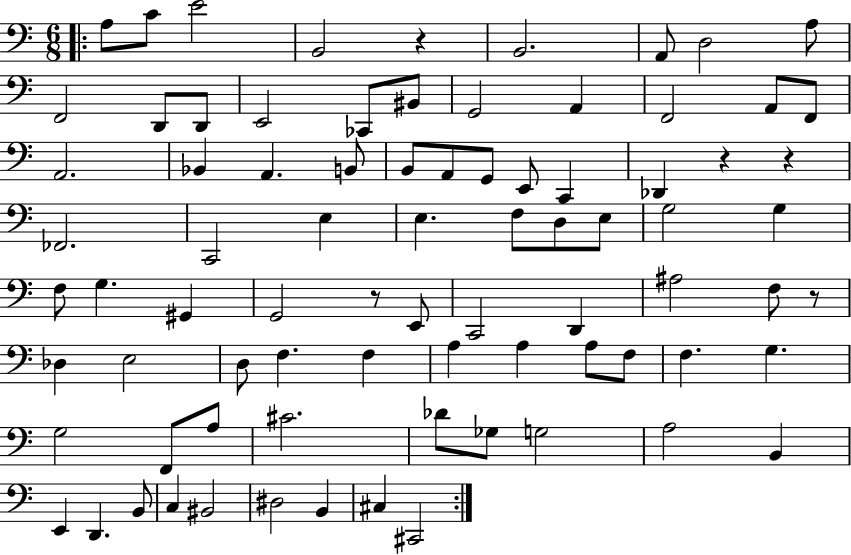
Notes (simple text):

A3/e C4/e E4/h B2/h R/q B2/h. A2/e D3/h A3/e F2/h D2/e D2/e E2/h Cb2/e B#2/e G2/h A2/q F2/h A2/e F2/e A2/h. Bb2/q A2/q. B2/e B2/e A2/e G2/e E2/e C2/q Db2/q R/q R/q Fb2/h. C2/h E3/q E3/q. F3/e D3/e E3/e G3/h G3/q F3/e G3/q. G#2/q G2/h R/e E2/e C2/h D2/q A#3/h F3/e R/e Db3/q E3/h D3/e F3/q. F3/q A3/q A3/q A3/e F3/e F3/q. G3/q. G3/h F2/e A3/e C#4/h. Db4/e Gb3/e G3/h A3/h B2/q E2/q D2/q. B2/e C3/q B#2/h D#3/h B2/q C#3/q C#2/h